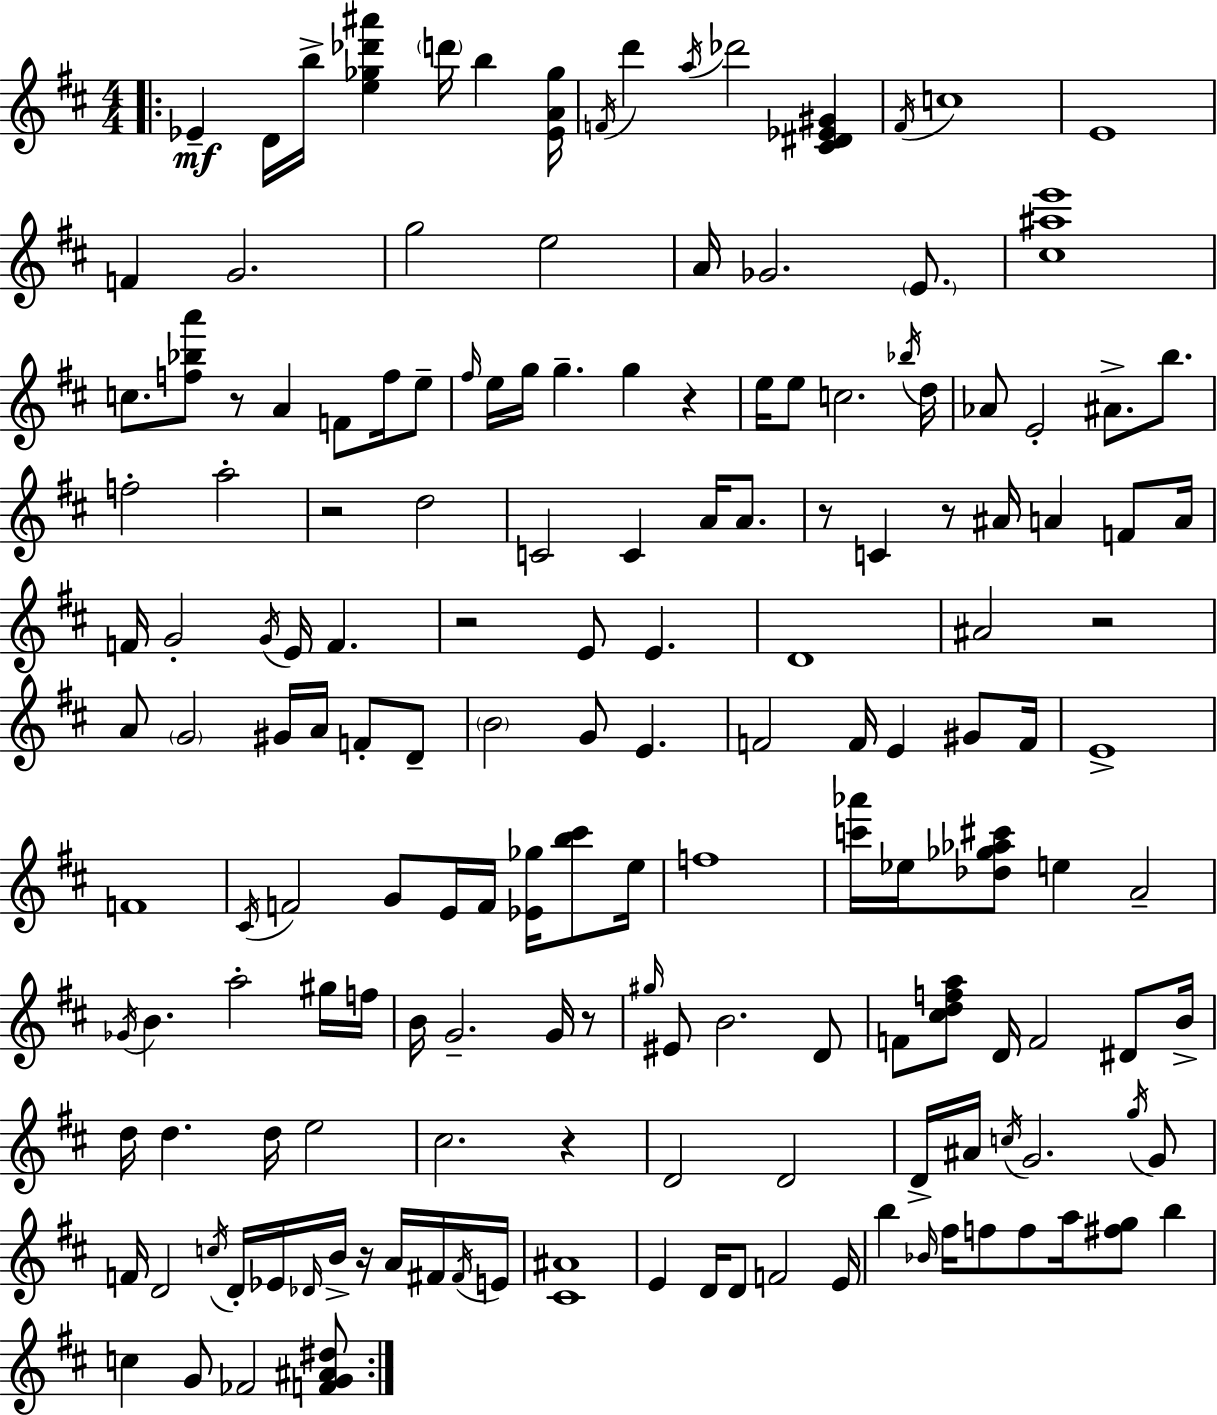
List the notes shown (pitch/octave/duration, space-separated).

Eb4/q D4/s B5/s [E5,Gb5,Db6,A#6]/q D6/s B5/q [Eb4,A4,Gb5]/s {F4/s} D6/q {A5/s} Db6/h [C#4,D#4,Eb4,G#4]/q {F#4/s} C5/w E4/w F4/q G4/h. G5/h E5/h A4/s Gb4/h. E4/e. [C#5,A#5,E6]/w C5/e. [F5,Bb5,A6]/e R/e A4/q F4/e F5/s E5/e {F#5/s} E5/s G5/s G5/q. G5/q R/q E5/s E5/e C5/h. {Bb5/s} D5/s Ab4/e E4/h A#4/e. B5/e. F5/h A5/h R/h D5/h C4/h C4/q A4/s A4/e. R/e C4/q R/e A#4/s A4/q F4/e A4/s F4/s G4/h {G4/s} E4/s F4/q. R/h E4/e E4/q. D4/w A#4/h R/h A4/e G4/h G#4/s A4/s F4/e D4/e B4/h G4/e E4/q. F4/h F4/s E4/q G#4/e F4/s E4/w F4/w {C#4/s} F4/h G4/e E4/s F4/s [Eb4,Gb5]/s [B5,C#6]/e E5/s F5/w [C6,Ab6]/s Eb5/s [Db5,Gb5,Ab5,C#6]/e E5/q A4/h {Gb4/s} B4/q. A5/h G#5/s F5/s B4/s G4/h. G4/s R/e {G#5/s} E#4/e B4/h. D4/e F4/e [C#5,D5,F5,A5]/e D4/s F4/h D#4/e B4/s D5/s D5/q. D5/s E5/h C#5/h. R/q D4/h D4/h D4/s A#4/s {C5/s} G4/h. {G5/s} G4/e F4/s D4/h {C5/s} D4/s Eb4/s {Db4/s} B4/s R/s A4/s F#4/s {F#4/s} E4/s [C#4,A#4]/w E4/q D4/s D4/e F4/h E4/s B5/q {Bb4/s} F#5/s F5/e F5/e A5/s [F#5,G5]/e B5/q C5/q G4/e Fb4/h [F4,G4,A#4,D#5]/e